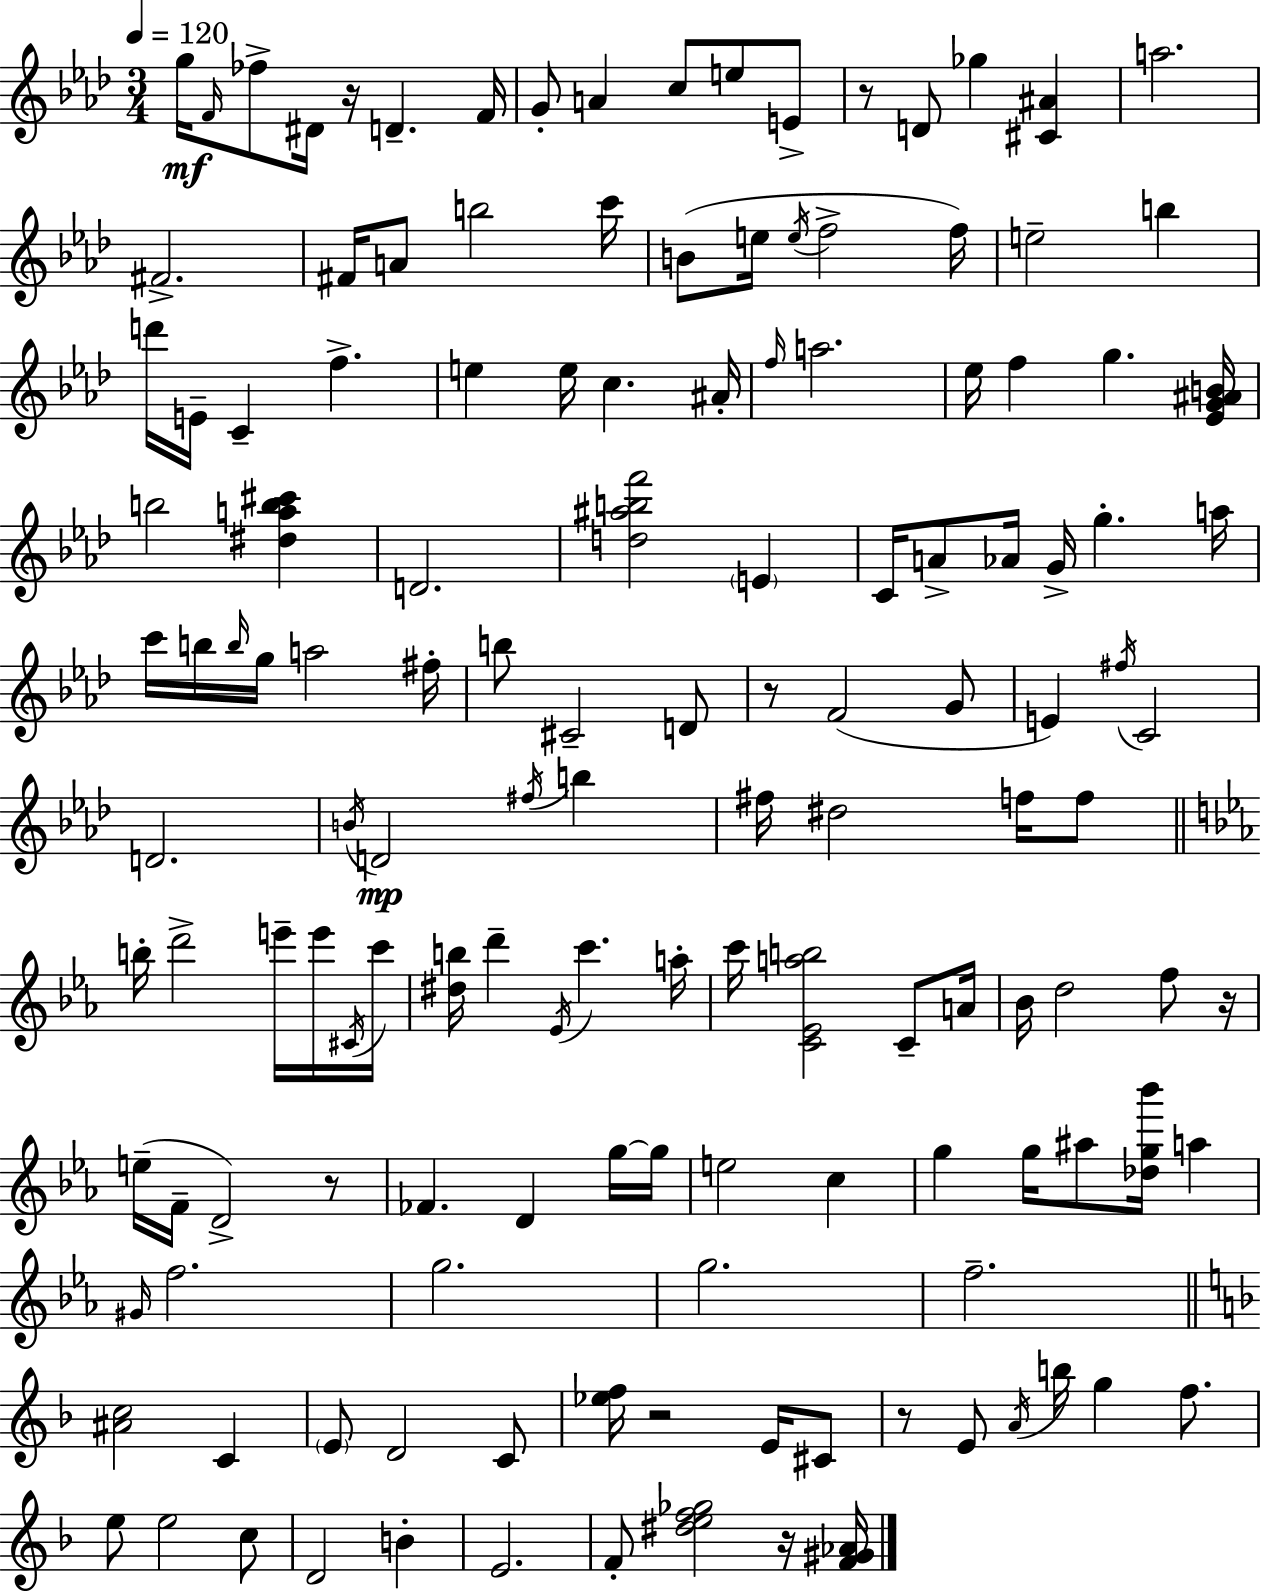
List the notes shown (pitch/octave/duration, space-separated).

G5/s {F4/s} Fb5/e D#4/s R/s D4/q. F4/s G4/e A4/q C5/e E5/e E4/e R/e D4/e Gb5/q [C#4,A#4]/q A5/h. F#4/h. F#4/s A4/e B5/h C6/s B4/e E5/s {E5/s} F5/h F5/s E5/h B5/q D6/s E4/s C4/q F5/q. E5/q E5/s C5/q. A#4/s {F5/s} A5/h. Eb5/s F5/q G5/q. [Eb4,G4,A#4,B4]/s B5/h [D#5,A5,B5,C#6]/q D4/h. [D5,A#5,B5,F6]/h E4/q C4/s A4/e Ab4/s G4/s G5/q. A5/s C6/s B5/s {B5/s} G5/s A5/h F#5/s B5/e C#4/h D4/e R/e F4/h G4/e E4/q {F#5/s} C4/h D4/h. {B4/s} D4/h {F#5/s} B5/q F#5/s D#5/h F5/s F5/e B5/s D6/h E6/s E6/s {C#4/s} C6/s [D#5,B5]/s D6/q {Eb4/s} C6/q. A5/s C6/s [C4,Eb4,A5,B5]/h C4/e A4/s Bb4/s D5/h F5/e R/s E5/s F4/s D4/h R/e Fb4/q. D4/q G5/s G5/s E5/h C5/q G5/q G5/s A#5/e [Db5,G5,Bb6]/s A5/q {G#4/s} F5/h. G5/h. G5/h. F5/h. [A#4,C5]/h C4/q E4/e D4/h C4/e [Eb5,F5]/s R/h E4/s C#4/e R/e E4/e {A4/s} B5/s G5/q F5/e. E5/e E5/h C5/e D4/h B4/q E4/h. F4/e [D#5,E5,F5,Gb5]/h R/s [F4,G#4,Ab4]/s